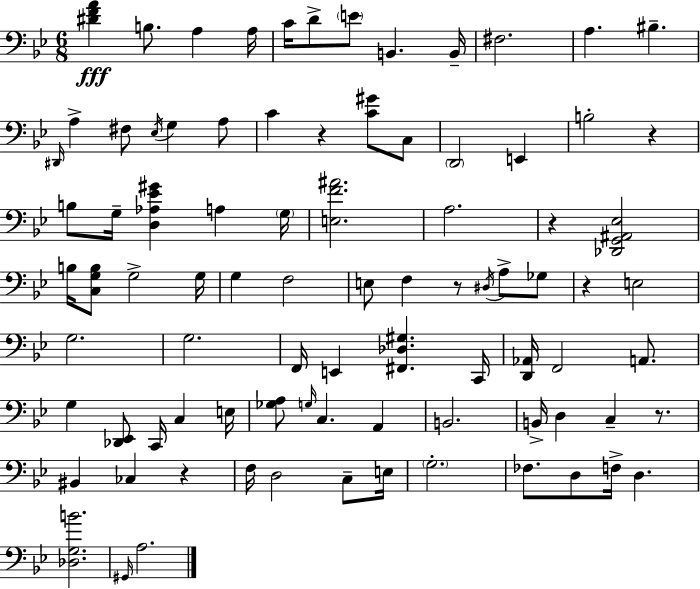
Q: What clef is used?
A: bass